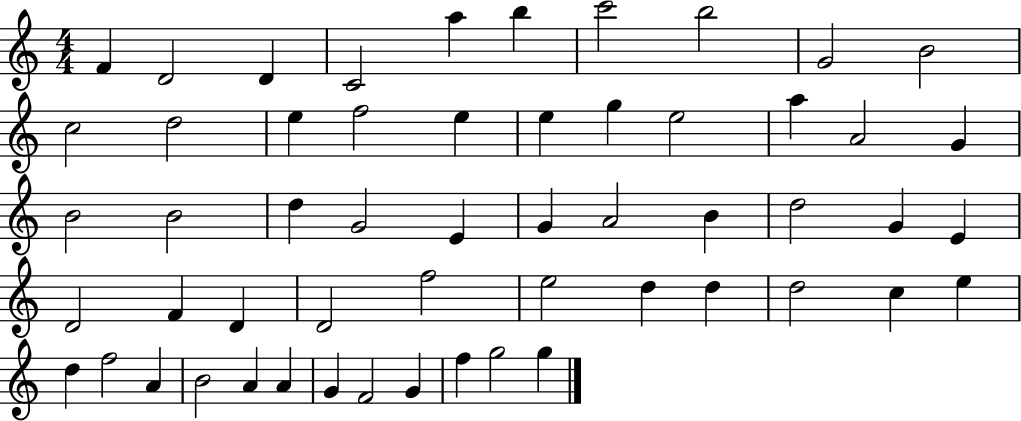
X:1
T:
M:4/4
L:1/8
K:C
F2 D4 D2 | C4 a2 b2 | c'4 b4 | G4 B4 |
c4 d4 | e2 f4 e2 | e2 g2 e4 | a2 A4 G2 |
B4 B4 | d2 G4 E2 | G2 A4 B2 | d4 G2 E2 |
D4 F2 D2 | D4 f4 | e4 d2 d2 | d4 c2 e2 |
d2 f4 A2 | B4 A2 A2 | G2 F4 G2 | f2 g4 g2 |]